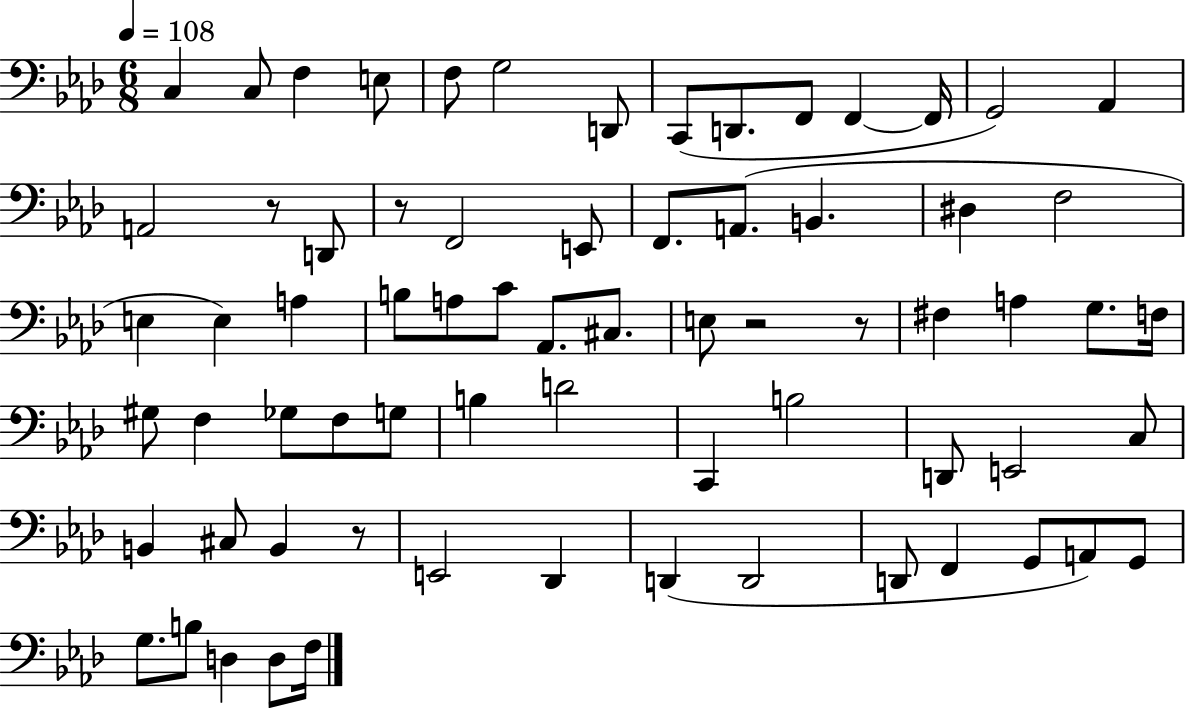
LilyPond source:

{
  \clef bass
  \numericTimeSignature
  \time 6/8
  \key aes \major
  \tempo 4 = 108
  c4 c8 f4 e8 | f8 g2 d,8 | c,8( d,8. f,8 f,4~ f,16 | g,2) aes,4 | \break a,2 r8 d,8 | r8 f,2 e,8 | f,8. a,8.( b,4. | dis4 f2 | \break e4 e4) a4 | b8 a8 c'8 aes,8. cis8. | e8 r2 r8 | fis4 a4 g8. f16 | \break gis8 f4 ges8 f8 g8 | b4 d'2 | c,4 b2 | d,8 e,2 c8 | \break b,4 cis8 b,4 r8 | e,2 des,4 | d,4( d,2 | d,8 f,4 g,8 a,8) g,8 | \break g8. b8 d4 d8 f16 | \bar "|."
}